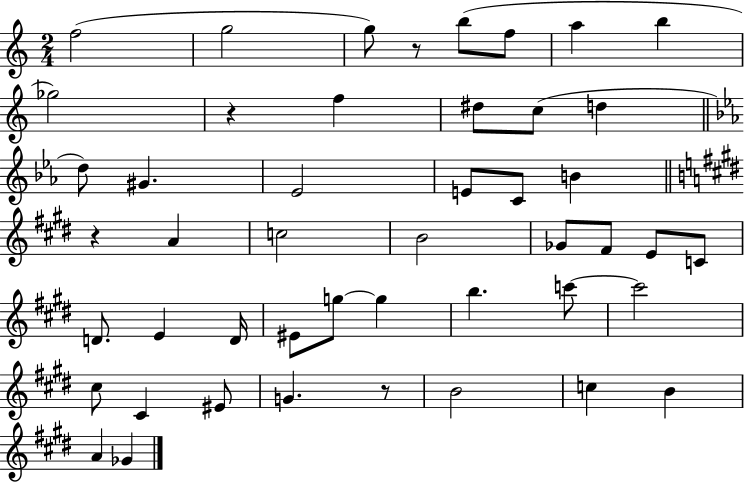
F5/h G5/h G5/e R/e B5/e F5/e A5/q B5/q Gb5/h R/q F5/q D#5/e C5/e D5/q D5/e G#4/q. Eb4/h E4/e C4/e B4/q R/q A4/q C5/h B4/h Gb4/e F#4/e E4/e C4/e D4/e. E4/q D4/s E#4/e G5/e G5/q B5/q. C6/e C6/h C#5/e C#4/q E#4/e G4/q. R/e B4/h C5/q B4/q A4/q Gb4/q